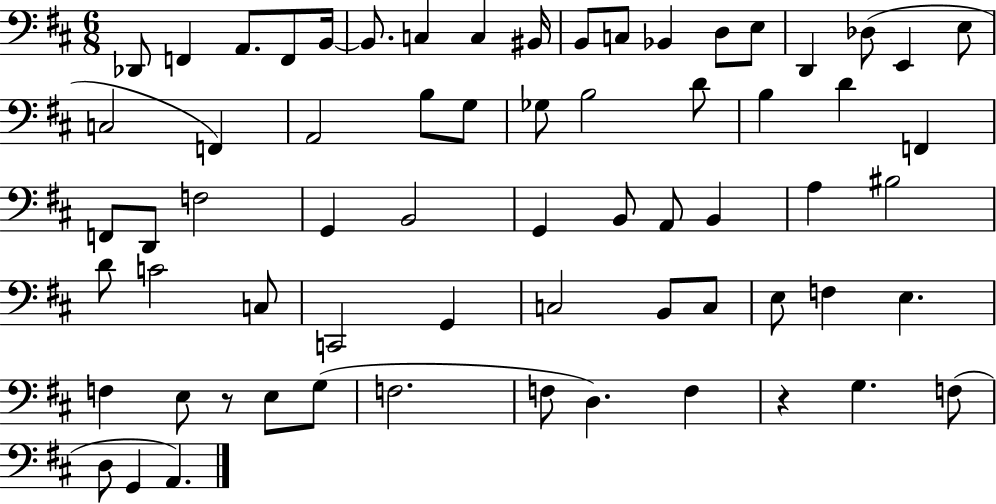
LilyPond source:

{
  \clef bass
  \numericTimeSignature
  \time 6/8
  \key d \major
  des,8 f,4 a,8. f,8 b,16~ | b,8. c4 c4 bis,16 | b,8 c8 bes,4 d8 e8 | d,4 des8( e,4 e8 | \break c2 f,4) | a,2 b8 g8 | ges8 b2 d'8 | b4 d'4 f,4 | \break f,8 d,8 f2 | g,4 b,2 | g,4 b,8 a,8 b,4 | a4 bis2 | \break d'8 c'2 c8 | c,2 g,4 | c2 b,8 c8 | e8 f4 e4. | \break f4 e8 r8 e8 g8( | f2. | f8 d4.) f4 | r4 g4. f8( | \break d8 g,4 a,4.) | \bar "|."
}